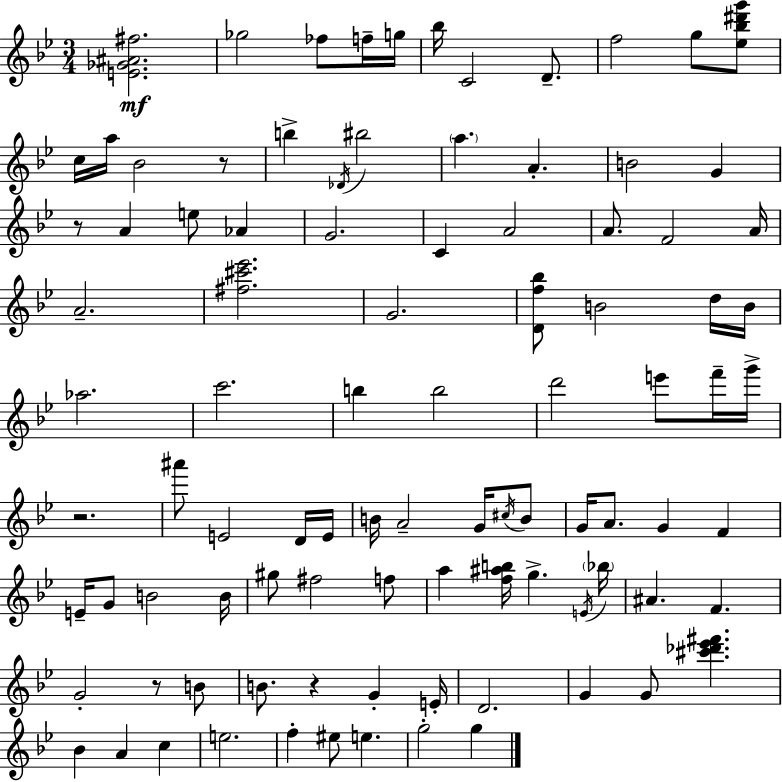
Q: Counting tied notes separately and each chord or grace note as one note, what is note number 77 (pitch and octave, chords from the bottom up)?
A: E4